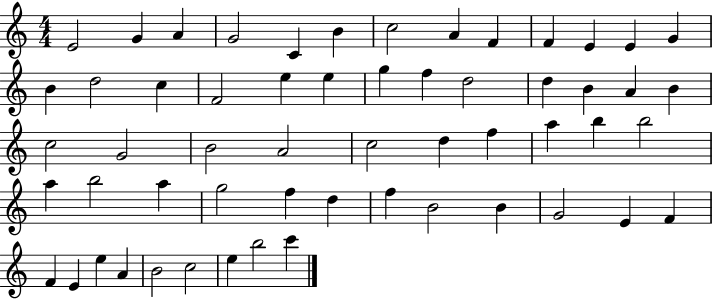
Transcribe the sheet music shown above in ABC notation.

X:1
T:
M:4/4
L:1/8
K:C
E4 G2 A2 | G4 C2 B2 | c4 A2 F2 | F2 E2 E2 G2 |
B2 d4 c2 | F4 e2 e2 | g2 f2 d4 | d2 B2 A2 B2 |
c4 G4 | B4 A4 | c4 d2 f2 | a2 b2 b4 |
a2 b4 a2 | g4 f2 d2 | f2 B4 B2 | G4 E2 F2 |
F2 E2 e2 A2 | B4 c4 | e2 b4 c'2 |]